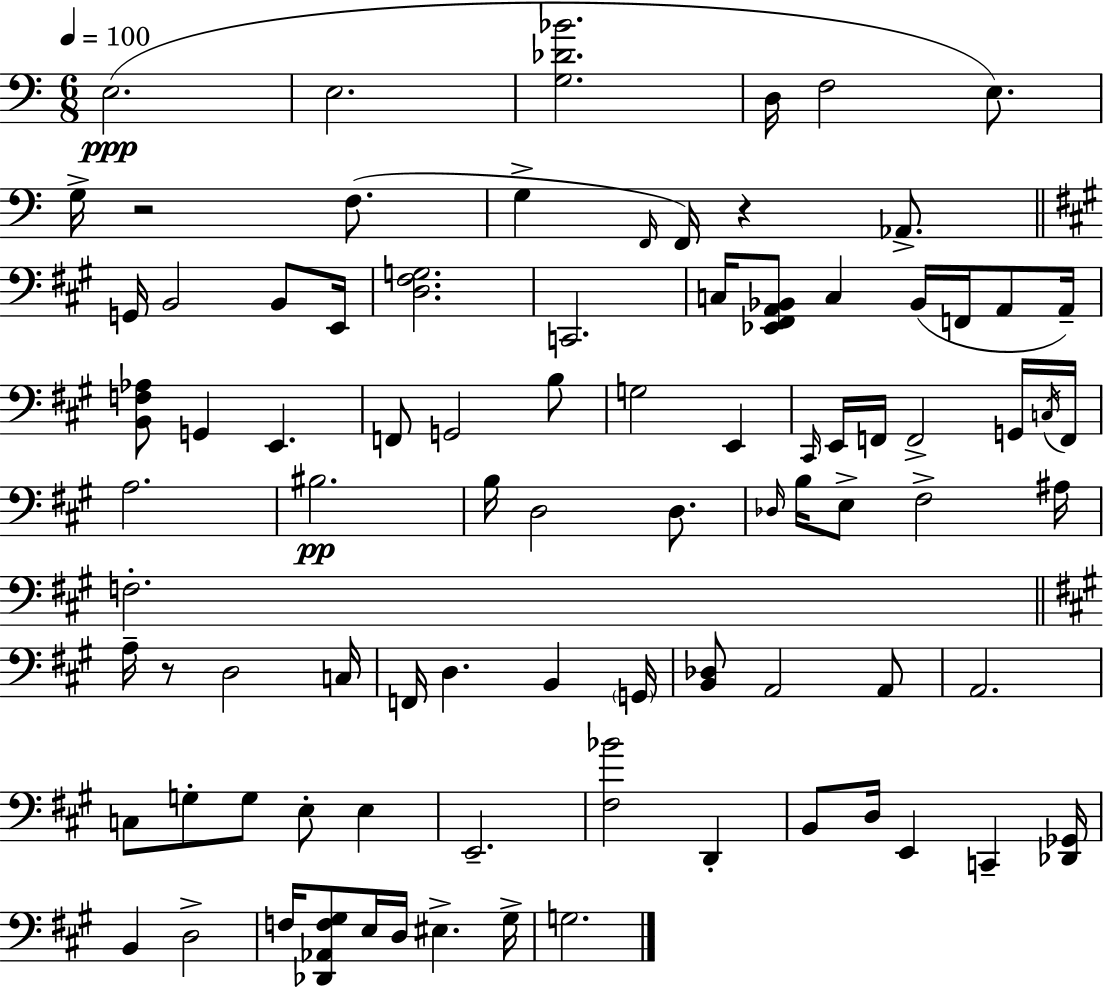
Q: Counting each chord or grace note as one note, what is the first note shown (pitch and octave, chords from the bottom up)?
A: E3